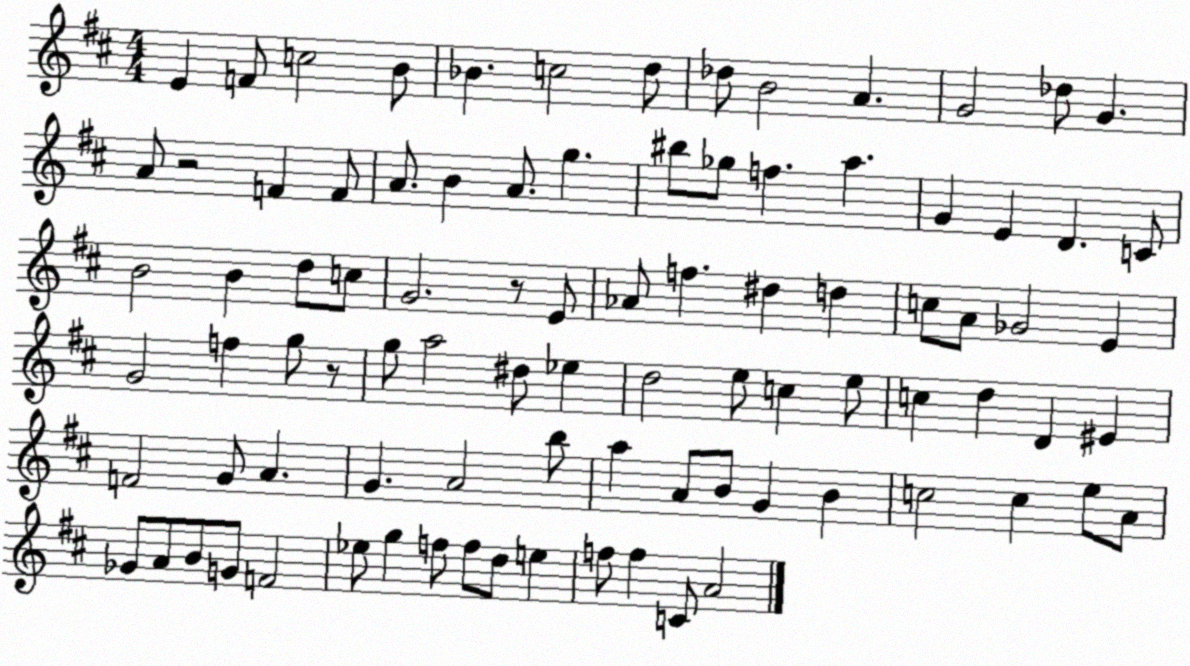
X:1
T:
M:4/4
L:1/8
K:D
E2 =F =c4 B | _B3 =c4 d | _d B4 A3 | G4 _d G3 |
A z4 =F2 =F | A3/2 B2 A3/2 g3 | ^b _g =f3 a3 | G2 E2 D3 =C |
B4 B2 d =c | G6 z E | _A =f3 ^d2 =d2 | =c A _G4 E2 |
G4 =f2 g z | g a4 ^d _e2 | d4 e =c2 e | =c2 d2 D2 ^E2 |
=F4 G A3 | G3 A4 b | a2 A B G2 B2 | =c4 =c2 e A |
_G A B =G =F4 | _e g2 =f =f d =e2 | =f =f2 =C A4 |]